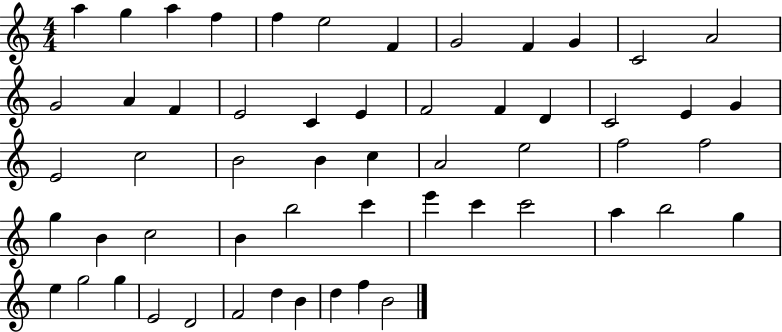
{
  \clef treble
  \numericTimeSignature
  \time 4/4
  \key c \major
  a''4 g''4 a''4 f''4 | f''4 e''2 f'4 | g'2 f'4 g'4 | c'2 a'2 | \break g'2 a'4 f'4 | e'2 c'4 e'4 | f'2 f'4 d'4 | c'2 e'4 g'4 | \break e'2 c''2 | b'2 b'4 c''4 | a'2 e''2 | f''2 f''2 | \break g''4 b'4 c''2 | b'4 b''2 c'''4 | e'''4 c'''4 c'''2 | a''4 b''2 g''4 | \break e''4 g''2 g''4 | e'2 d'2 | f'2 d''4 b'4 | d''4 f''4 b'2 | \break \bar "|."
}